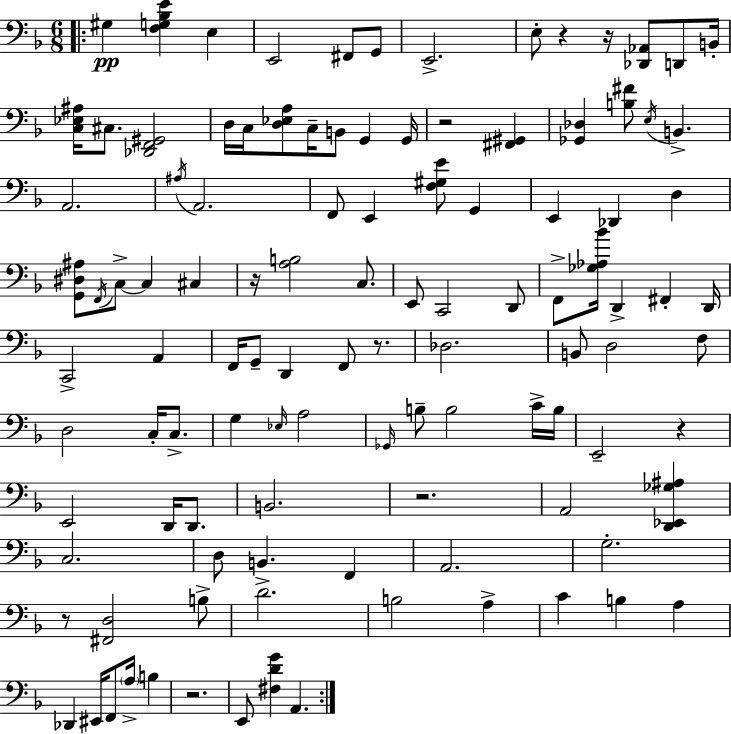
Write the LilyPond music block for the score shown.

{
  \clef bass
  \numericTimeSignature
  \time 6/8
  \key d \minor
  \repeat volta 2 { \bar ".|:" gis4\pp <f g bes e'>4 e4 | e,2 fis,8 g,8 | e,2.-> | e8-. r4 r16 <des, aes,>8 d,8 b,16-. | \break <c ees ais>16 cis8. <des, f, gis,>2 | d16 c16 <d ees a>8 c16-- b,8 g,4 g,16 | r2 <fis, gis,>4 | <ges, des>4 <b fis'>8 \acciaccatura { e16 } b,4.-> | \break a,2. | \acciaccatura { ais16 } a,2. | f,8 e,4 <f gis e'>8 g,4 | e,4 des,4 d4 | \break <g, dis ais>8 \acciaccatura { f,16 } c8->~ c4 cis4 | r16 <a b>2 c8. | e,8 c,2 d,8 | f,8-> <ges aes bes'>16 d,4-> fis,4-. d,16 | \break c,2-> a,4 | f,16 g,8-- d,4 f,8 r8. | des2. | b,8 d2 f8 | \break d2 c16-. c8.-> | g4 \grace { ees16 } a2 | \grace { ges,16 } b8-- b2 c'16-> b16 | e,2-- r4 | \break e,2 d,16 d,8. | b,2. | r2. | a,2 <d, ees, ges ais>4 | \break c2. | d8 b,4.-> f,4 | a,2. | g2.-. | \break r8 <fis, d>2 b8-> | d'2. | b2 a4-> | c'4 b4 a4 | \break des,4 eis,16 f,8 \parenthesize a16-> b4 | r2. | e,8 <fis d' g'>4 a,4. | }
}